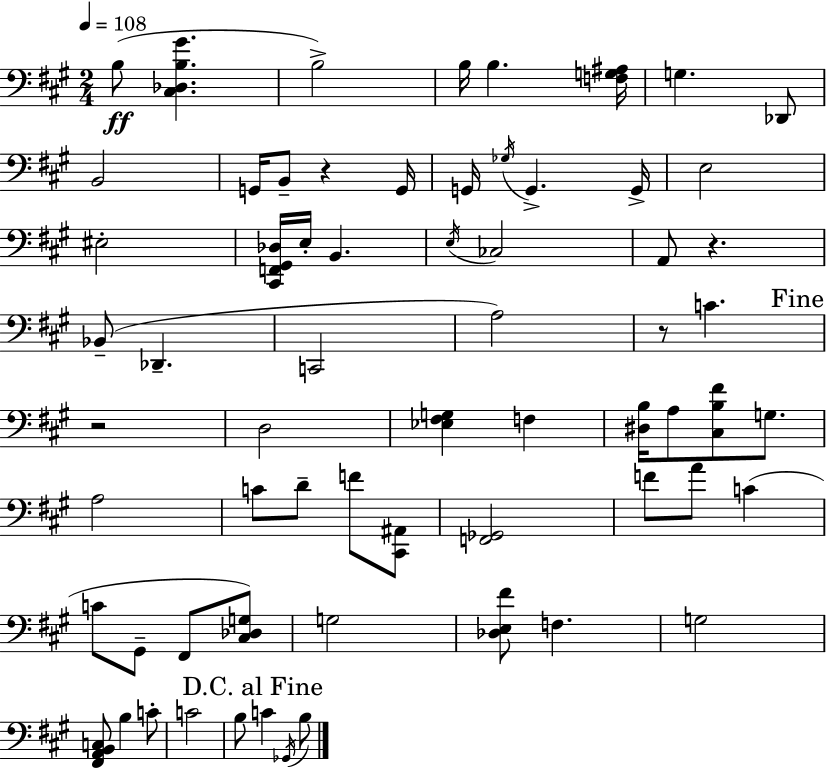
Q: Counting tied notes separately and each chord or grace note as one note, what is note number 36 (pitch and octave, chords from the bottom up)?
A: G3